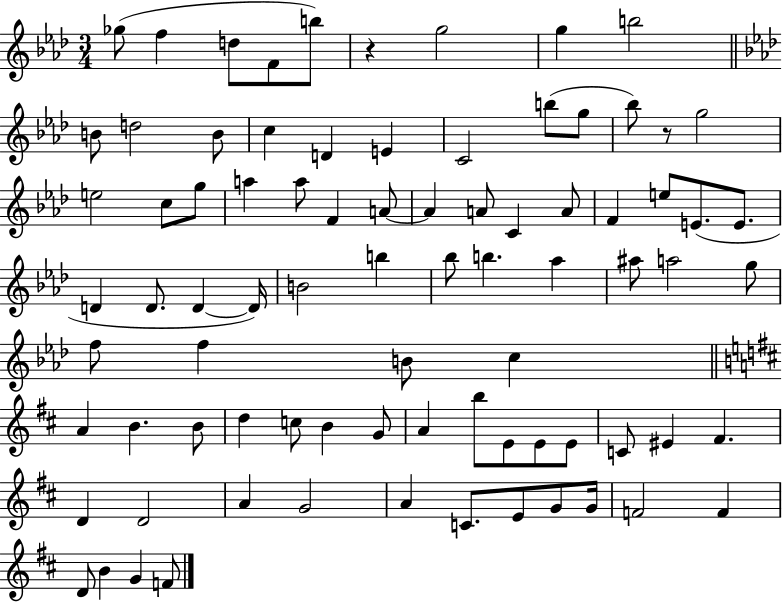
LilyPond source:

{
  \clef treble
  \numericTimeSignature
  \time 3/4
  \key aes \major
  ges''8( f''4 d''8 f'8 b''8) | r4 g''2 | g''4 b''2 | \bar "||" \break \key aes \major b'8 d''2 b'8 | c''4 d'4 e'4 | c'2 b''8( g''8 | bes''8) r8 g''2 | \break e''2 c''8 g''8 | a''4 a''8 f'4 a'8~ | a'4 a'8 c'4 a'8 | f'4 e''8 e'8.( e'8. | \break d'4 d'8. d'4~ d'16) | b'2 b''4 | bes''8 b''4. aes''4 | ais''8 a''2 g''8 | \break f''8 f''4 b'8 c''4 | \bar "||" \break \key d \major a'4 b'4. b'8 | d''4 c''8 b'4 g'8 | a'4 b''8 e'8 e'8 e'8 | c'8 eis'4 fis'4. | \break d'4 d'2 | a'4 g'2 | a'4 c'8. e'8 g'8 g'16 | f'2 f'4 | \break d'8 b'4 g'4 f'8 | \bar "|."
}